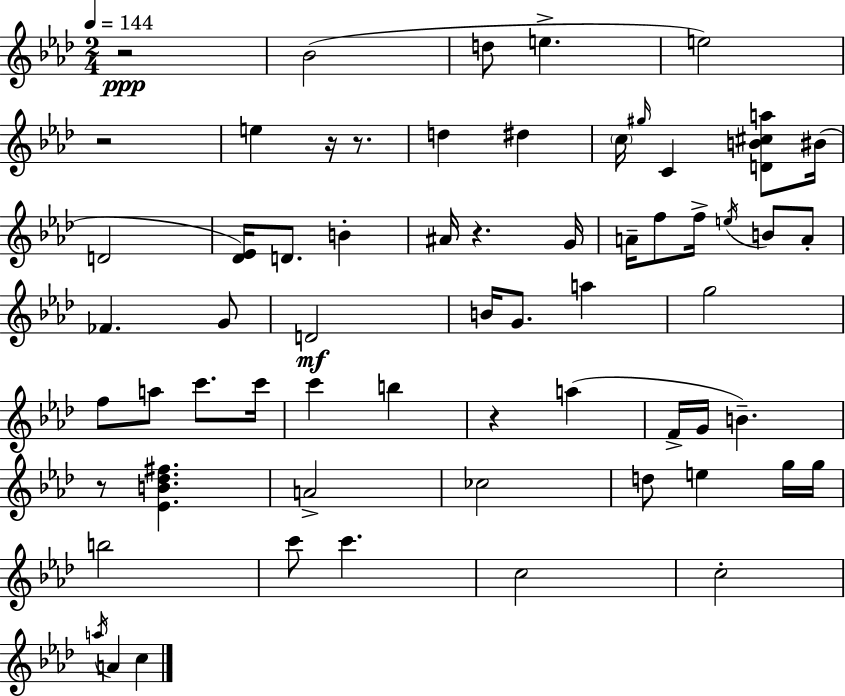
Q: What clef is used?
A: treble